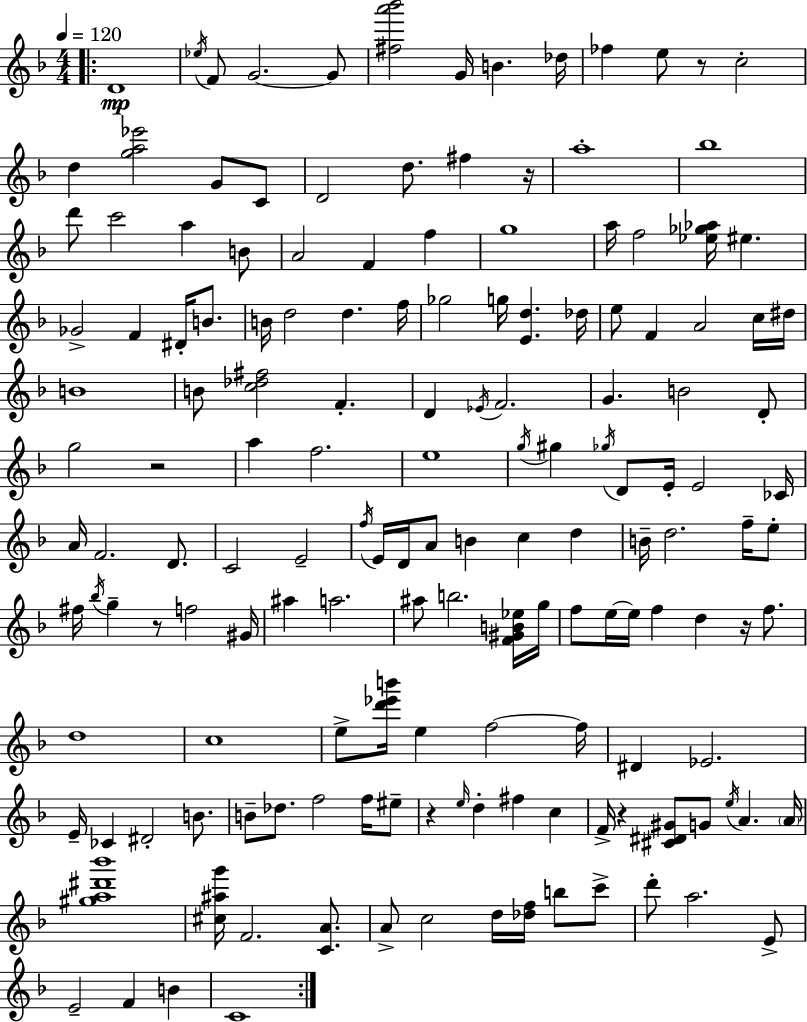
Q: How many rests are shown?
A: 7